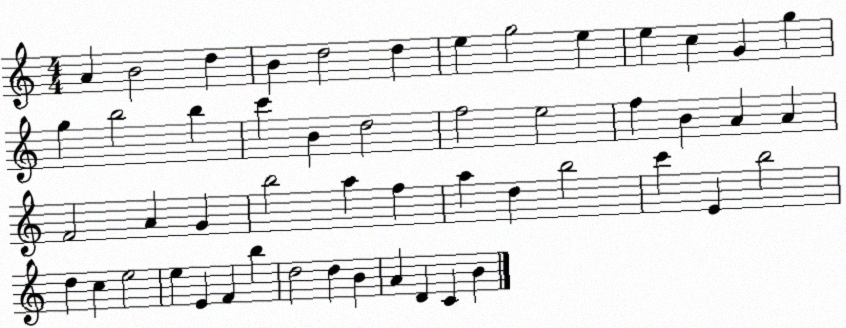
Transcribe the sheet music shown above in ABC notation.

X:1
T:
M:4/4
L:1/8
K:C
A2 B4 d2 | B2 d4 d2 | e2 g4 e2 | e2 c2 G2 g2 |
g2 b4 b2 | c'2 B2 d4 | f4 e4 | f2 B2 A2 A2 |
F4 A2 G2 | b4 a2 f2 | a2 d2 b4 | c'2 E2 b4 |
d2 c2 e4 | e2 E2 F2 b2 | d4 d2 B2 | A2 D2 C2 B2 |]